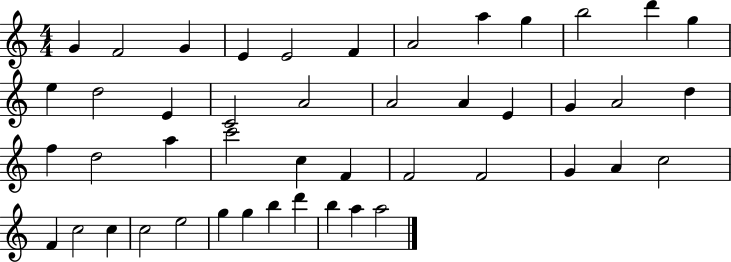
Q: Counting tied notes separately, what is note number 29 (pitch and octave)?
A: F4